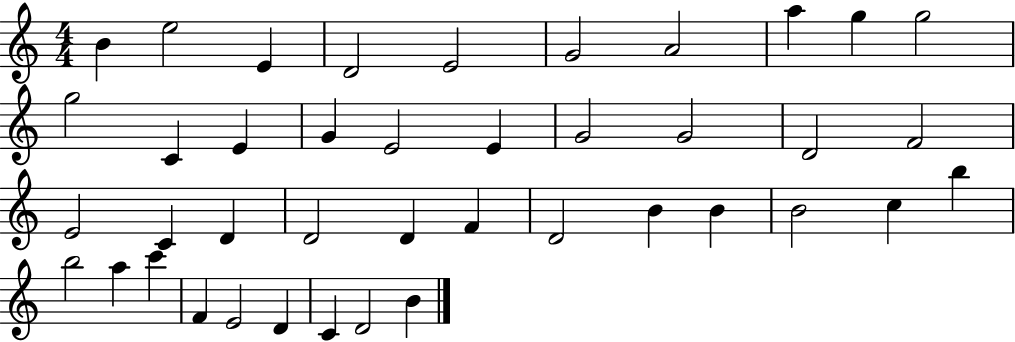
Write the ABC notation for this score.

X:1
T:
M:4/4
L:1/8
K:C
B2 e4 E2 | D4 E4 | G4 A4 | a2 g2 g4 |
g4 C2 E2 | G2 E4 E2 | G4 G4 | D4 F4 |
E4 C2 D2 | D4 D2 F2 | D4 B2 B2 | B4 c2 b2 |
b4 a2 c'2 | F2 E4 D2 | C2 D4 B2 |]